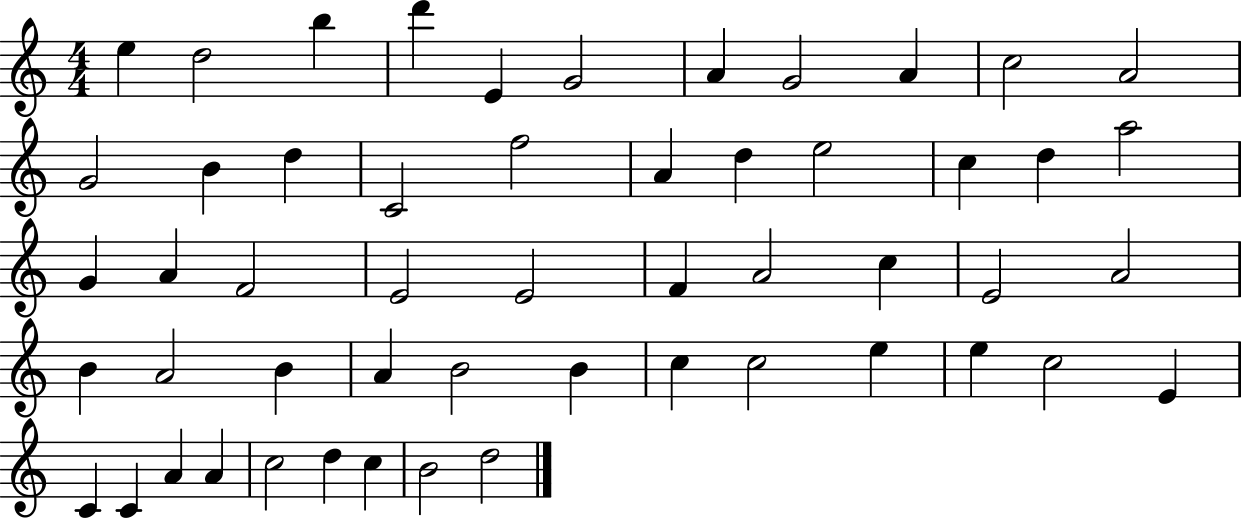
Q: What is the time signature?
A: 4/4